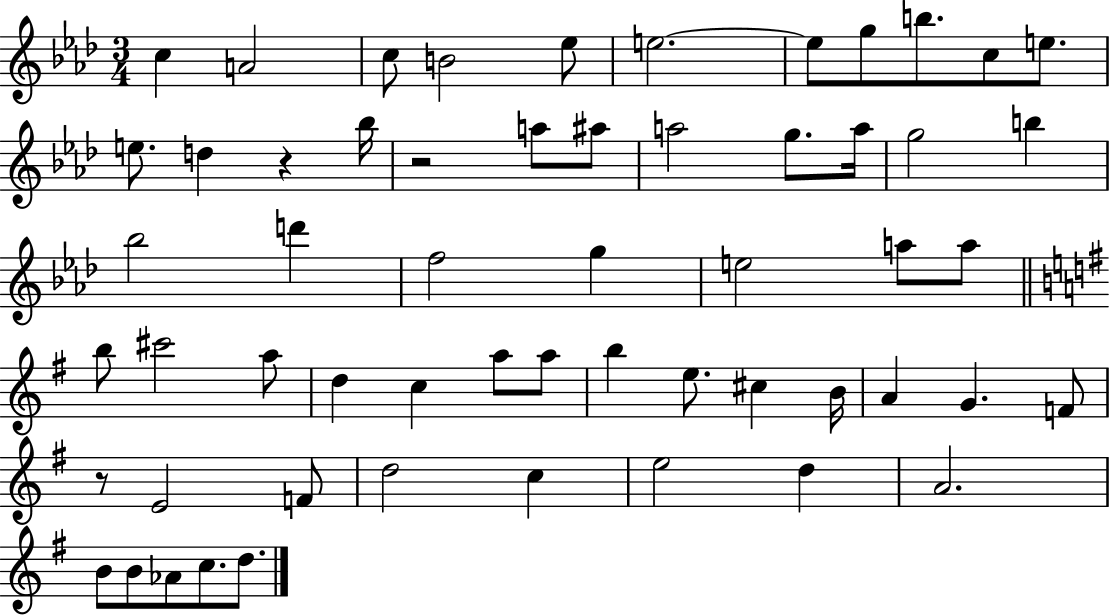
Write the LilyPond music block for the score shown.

{
  \clef treble
  \numericTimeSignature
  \time 3/4
  \key aes \major
  c''4 a'2 | c''8 b'2 ees''8 | e''2.~ | e''8 g''8 b''8. c''8 e''8. | \break e''8. d''4 r4 bes''16 | r2 a''8 ais''8 | a''2 g''8. a''16 | g''2 b''4 | \break bes''2 d'''4 | f''2 g''4 | e''2 a''8 a''8 | \bar "||" \break \key g \major b''8 cis'''2 a''8 | d''4 c''4 a''8 a''8 | b''4 e''8. cis''4 b'16 | a'4 g'4. f'8 | \break r8 e'2 f'8 | d''2 c''4 | e''2 d''4 | a'2. | \break b'8 b'8 aes'8 c''8. d''8. | \bar "|."
}